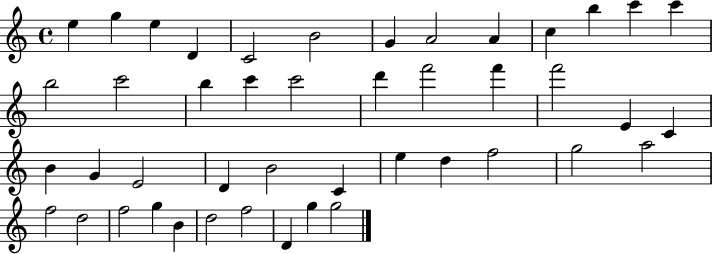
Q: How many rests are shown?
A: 0